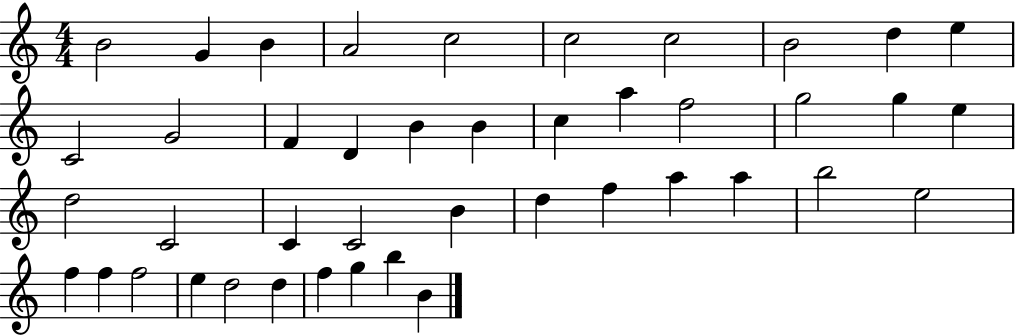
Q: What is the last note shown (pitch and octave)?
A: B4